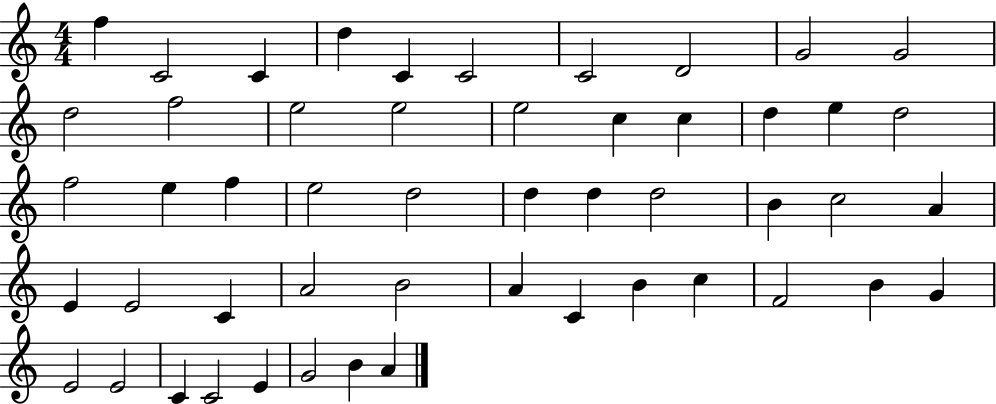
X:1
T:
M:4/4
L:1/8
K:C
f2 C4 C2 | d2 C2 C4 | C4 D4 | G4 G4 |
d4 f4 | e4 e4 | e4 c2 c2 | d2 e2 d4 |
f4 e2 f2 | e4 d4 | d2 d2 d4 | B2 c4 A2 |
E2 E4 C2 | A4 B4 | A2 C2 B2 c2 | F4 B2 G2 |
E4 E4 | C2 C4 E2 | G4 B2 A2 |]